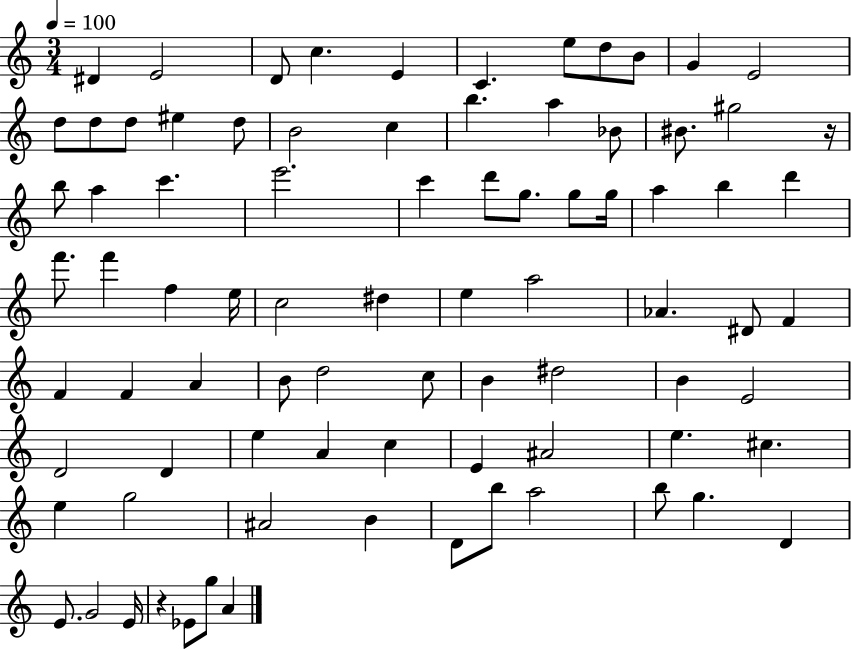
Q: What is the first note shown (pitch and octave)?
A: D#4